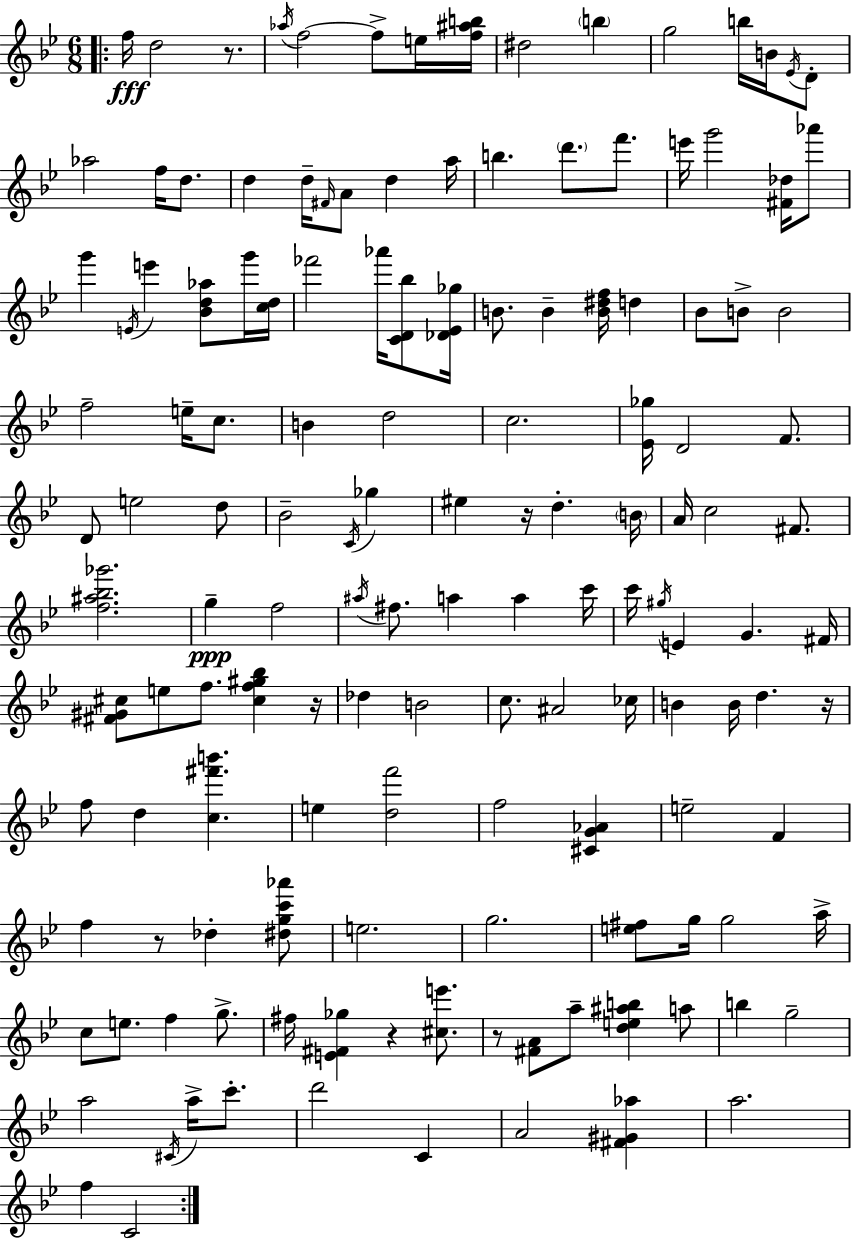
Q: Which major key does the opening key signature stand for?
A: Bb major